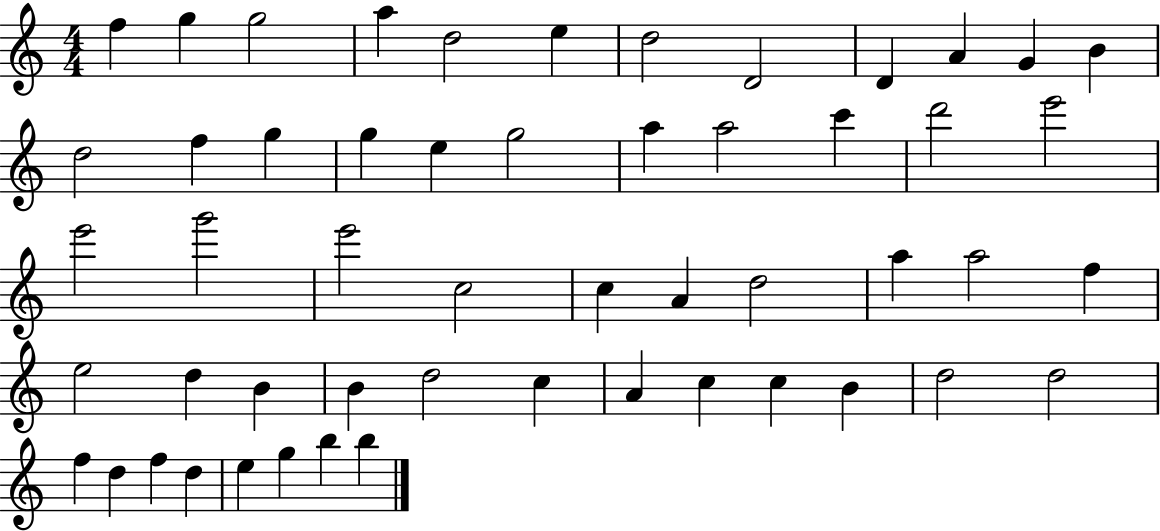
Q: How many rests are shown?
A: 0